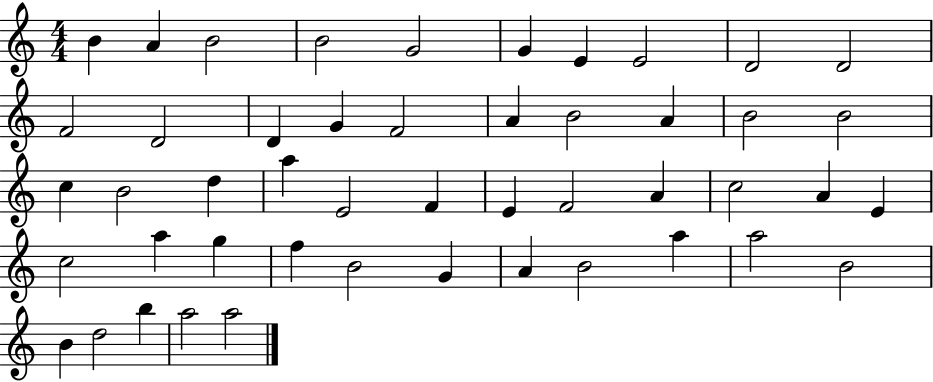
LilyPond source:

{
  \clef treble
  \numericTimeSignature
  \time 4/4
  \key c \major
  b'4 a'4 b'2 | b'2 g'2 | g'4 e'4 e'2 | d'2 d'2 | \break f'2 d'2 | d'4 g'4 f'2 | a'4 b'2 a'4 | b'2 b'2 | \break c''4 b'2 d''4 | a''4 e'2 f'4 | e'4 f'2 a'4 | c''2 a'4 e'4 | \break c''2 a''4 g''4 | f''4 b'2 g'4 | a'4 b'2 a''4 | a''2 b'2 | \break b'4 d''2 b''4 | a''2 a''2 | \bar "|."
}